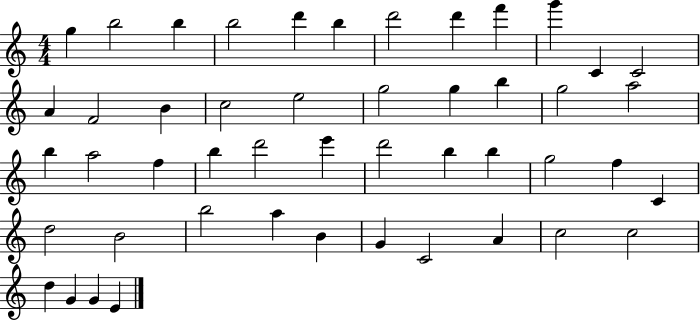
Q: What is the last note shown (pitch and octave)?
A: E4